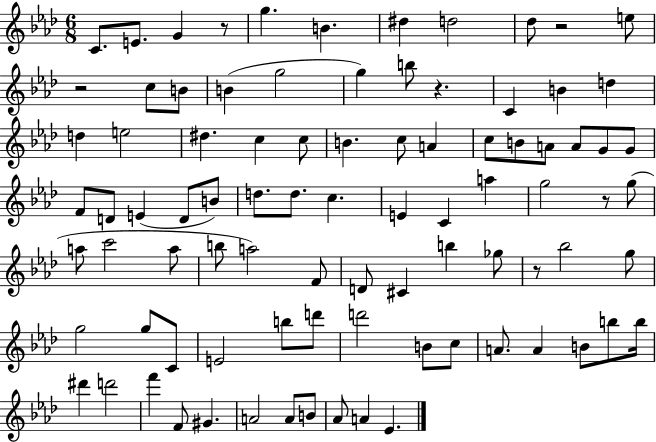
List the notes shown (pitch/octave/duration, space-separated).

C4/e. E4/e. G4/q R/e G5/q. B4/q. D#5/q D5/h Db5/e R/h E5/e R/h C5/e B4/e B4/q G5/h G5/q B5/e R/q. C4/q B4/q D5/q D5/q E5/h D#5/q. C5/q C5/e B4/q. C5/e A4/q C5/e B4/e A4/e A4/e G4/e G4/e F4/e D4/e E4/q D4/e B4/e D5/e. D5/e. C5/q. E4/q C4/q A5/q G5/h R/e G5/e A5/e C6/h A5/e B5/e A5/h F4/e D4/e C#4/q B5/q Gb5/e R/e Bb5/h G5/e G5/h G5/e C4/e E4/h B5/e D6/e D6/h B4/e C5/e A4/e. A4/q B4/e B5/e B5/s D#6/q D6/h F6/q F4/e G#4/q. A4/h A4/e B4/e Ab4/e A4/q Eb4/q.